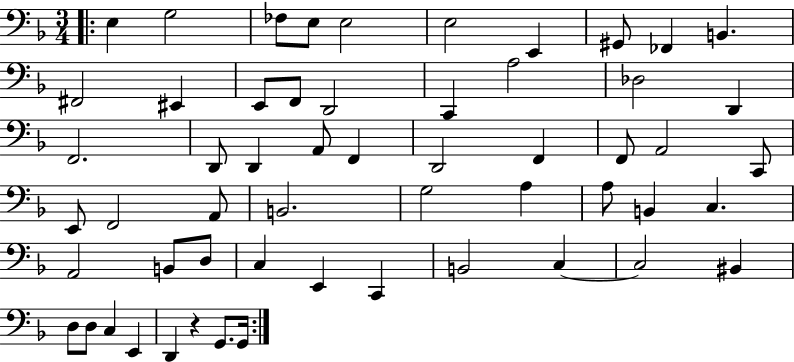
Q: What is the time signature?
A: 3/4